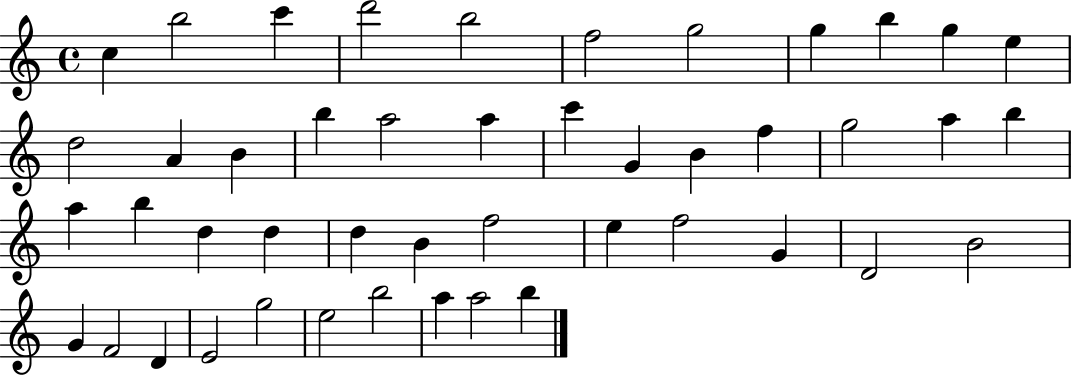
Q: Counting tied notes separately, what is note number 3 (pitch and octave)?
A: C6